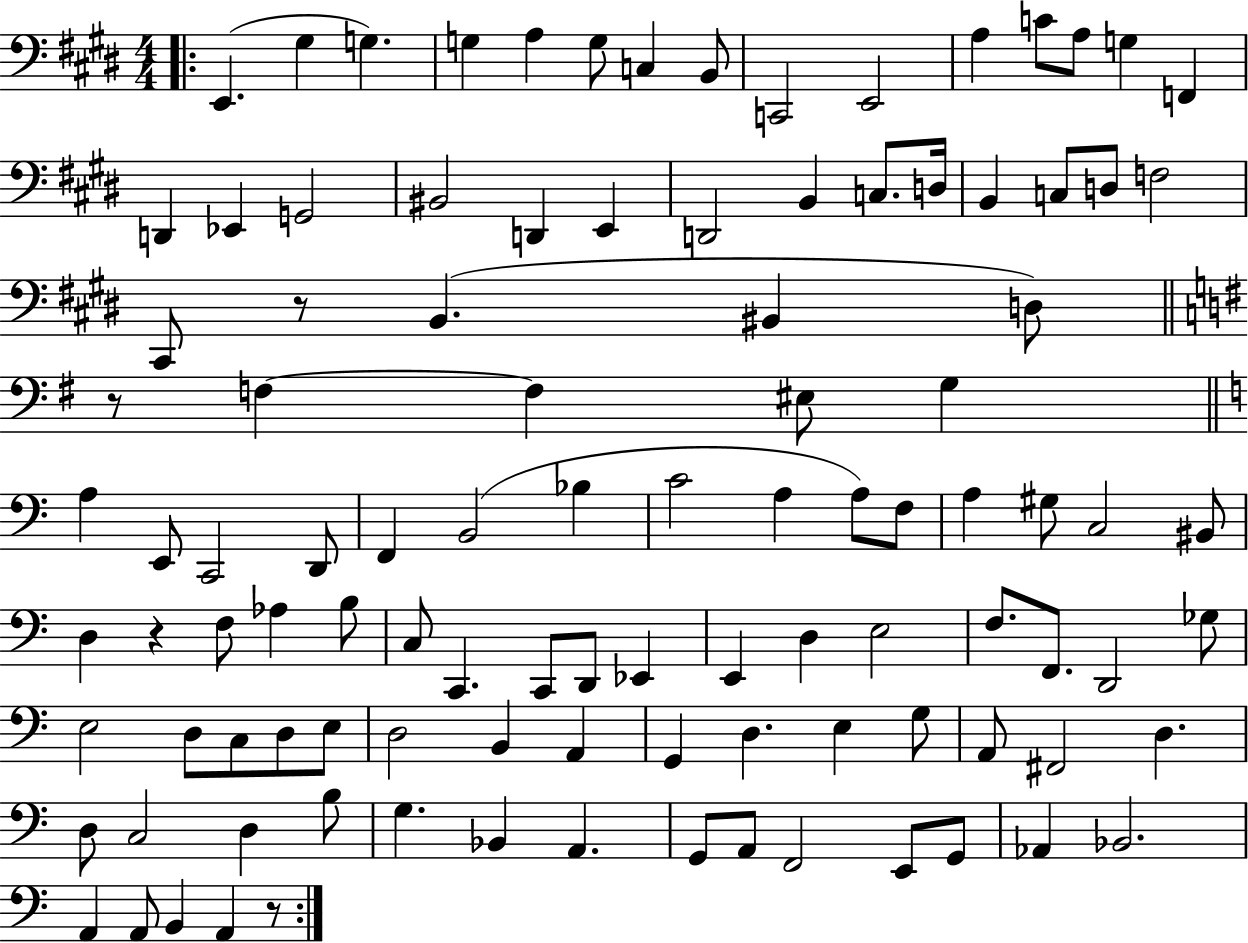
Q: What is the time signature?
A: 4/4